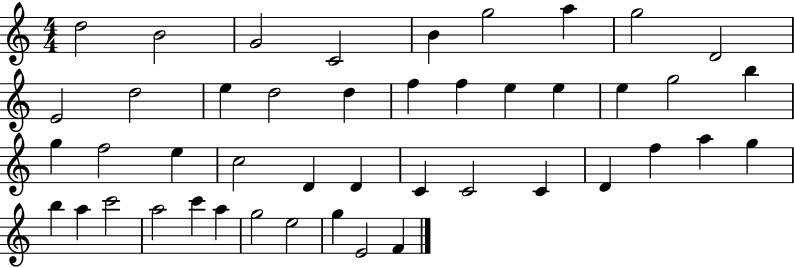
D5/h B4/h G4/h C4/h B4/q G5/h A5/q G5/h D4/h E4/h D5/h E5/q D5/h D5/q F5/q F5/q E5/q E5/q E5/q G5/h B5/q G5/q F5/h E5/q C5/h D4/q D4/q C4/q C4/h C4/q D4/q F5/q A5/q G5/q B5/q A5/q C6/h A5/h C6/q A5/q G5/h E5/h G5/q E4/h F4/q